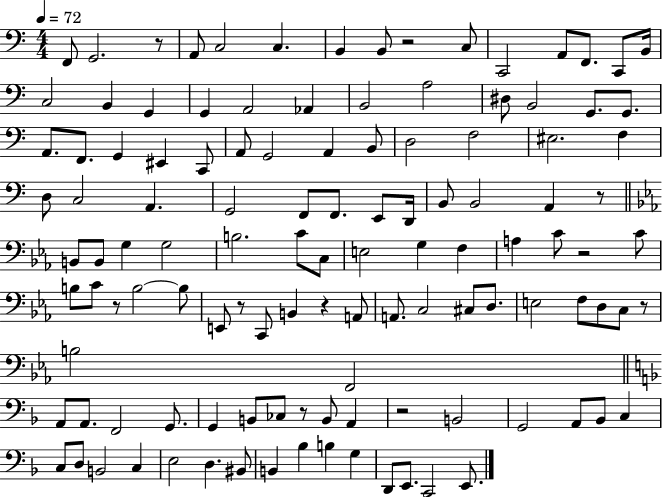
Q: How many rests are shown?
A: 10